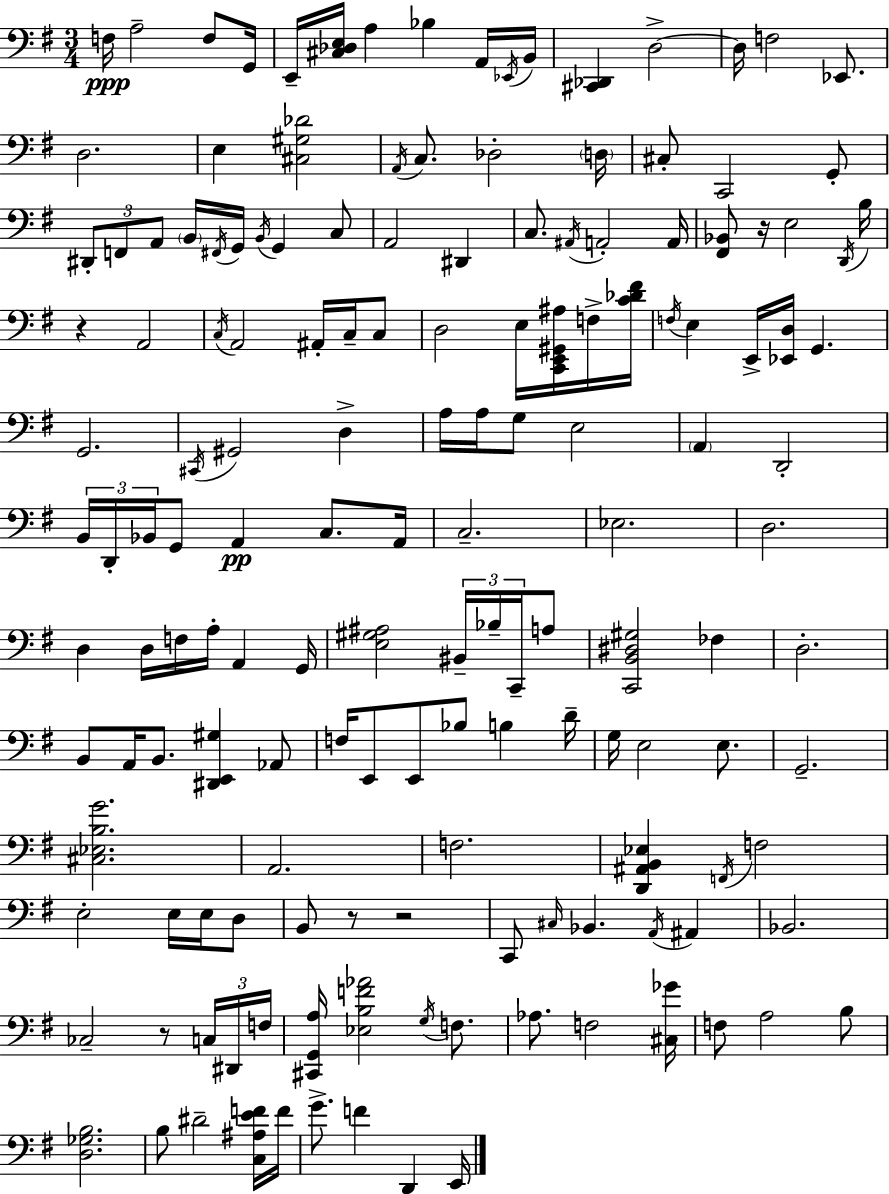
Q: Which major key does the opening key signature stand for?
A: G major